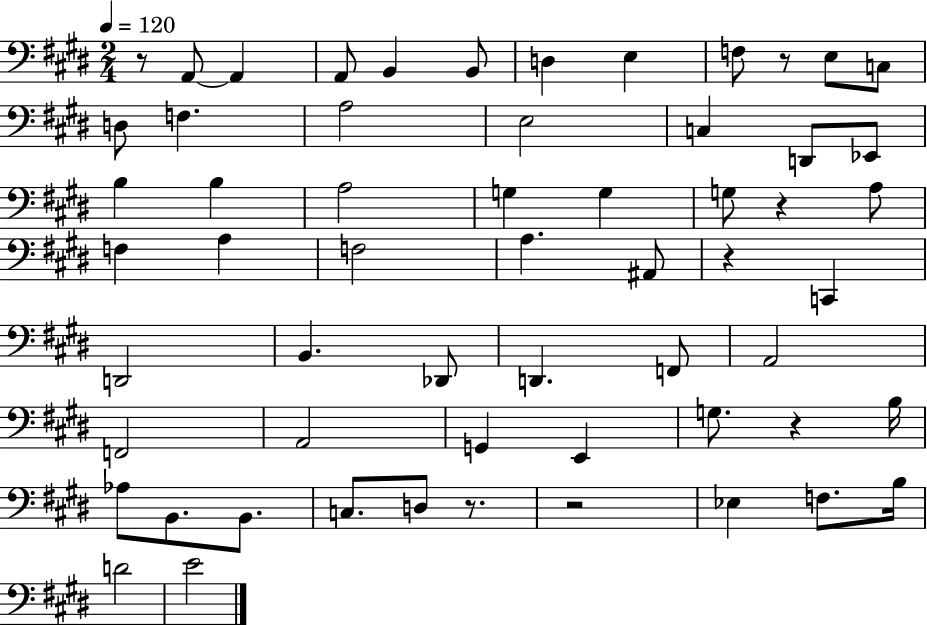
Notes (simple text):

R/e A2/e A2/q A2/e B2/q B2/e D3/q E3/q F3/e R/e E3/e C3/e D3/e F3/q. A3/h E3/h C3/q D2/e Eb2/e B3/q B3/q A3/h G3/q G3/q G3/e R/q A3/e F3/q A3/q F3/h A3/q. A#2/e R/q C2/q D2/h B2/q. Db2/e D2/q. F2/e A2/h F2/h A2/h G2/q E2/q G3/e. R/q B3/s Ab3/e B2/e. B2/e. C3/e. D3/e R/e. R/h Eb3/q F3/e. B3/s D4/h E4/h